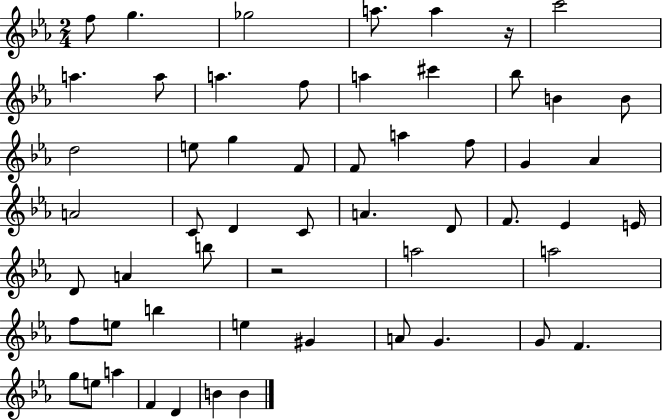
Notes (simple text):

F5/e G5/q. Gb5/h A5/e. A5/q R/s C6/h A5/q. A5/e A5/q. F5/e A5/q C#6/q Bb5/e B4/q B4/e D5/h E5/e G5/q F4/e F4/e A5/q F5/e G4/q Ab4/q A4/h C4/e D4/q C4/e A4/q. D4/e F4/e. Eb4/q E4/s D4/e A4/q B5/e R/h A5/h A5/h F5/e E5/e B5/q E5/q G#4/q A4/e G4/q. G4/e F4/q. G5/e E5/e A5/q F4/q D4/q B4/q B4/q